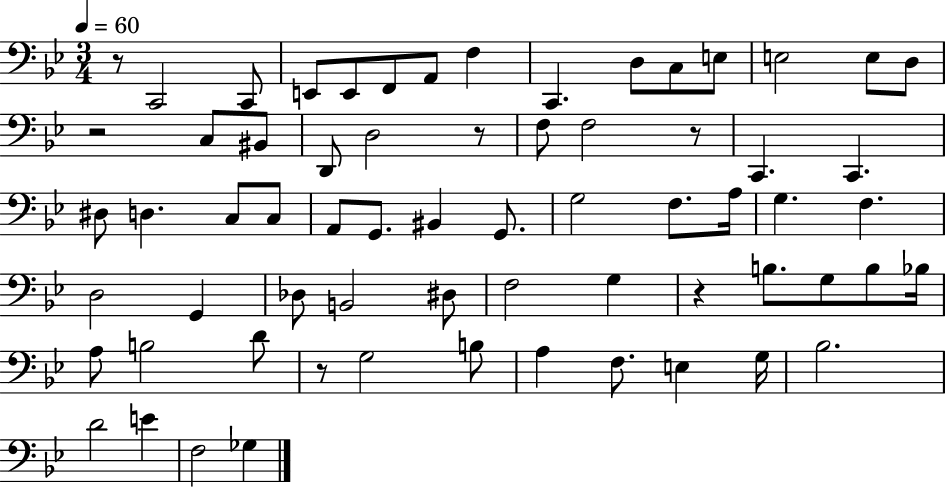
R/e C2/h C2/e E2/e E2/e F2/e A2/e F3/q C2/q. D3/e C3/e E3/e E3/h E3/e D3/e R/h C3/e B#2/e D2/e D3/h R/e F3/e F3/h R/e C2/q. C2/q. D#3/e D3/q. C3/e C3/e A2/e G2/e. B#2/q G2/e. G3/h F3/e. A3/s G3/q. F3/q. D3/h G2/q Db3/e B2/h D#3/e F3/h G3/q R/q B3/e. G3/e B3/e Bb3/s A3/e B3/h D4/e R/e G3/h B3/e A3/q F3/e. E3/q G3/s Bb3/h. D4/h E4/q F3/h Gb3/q